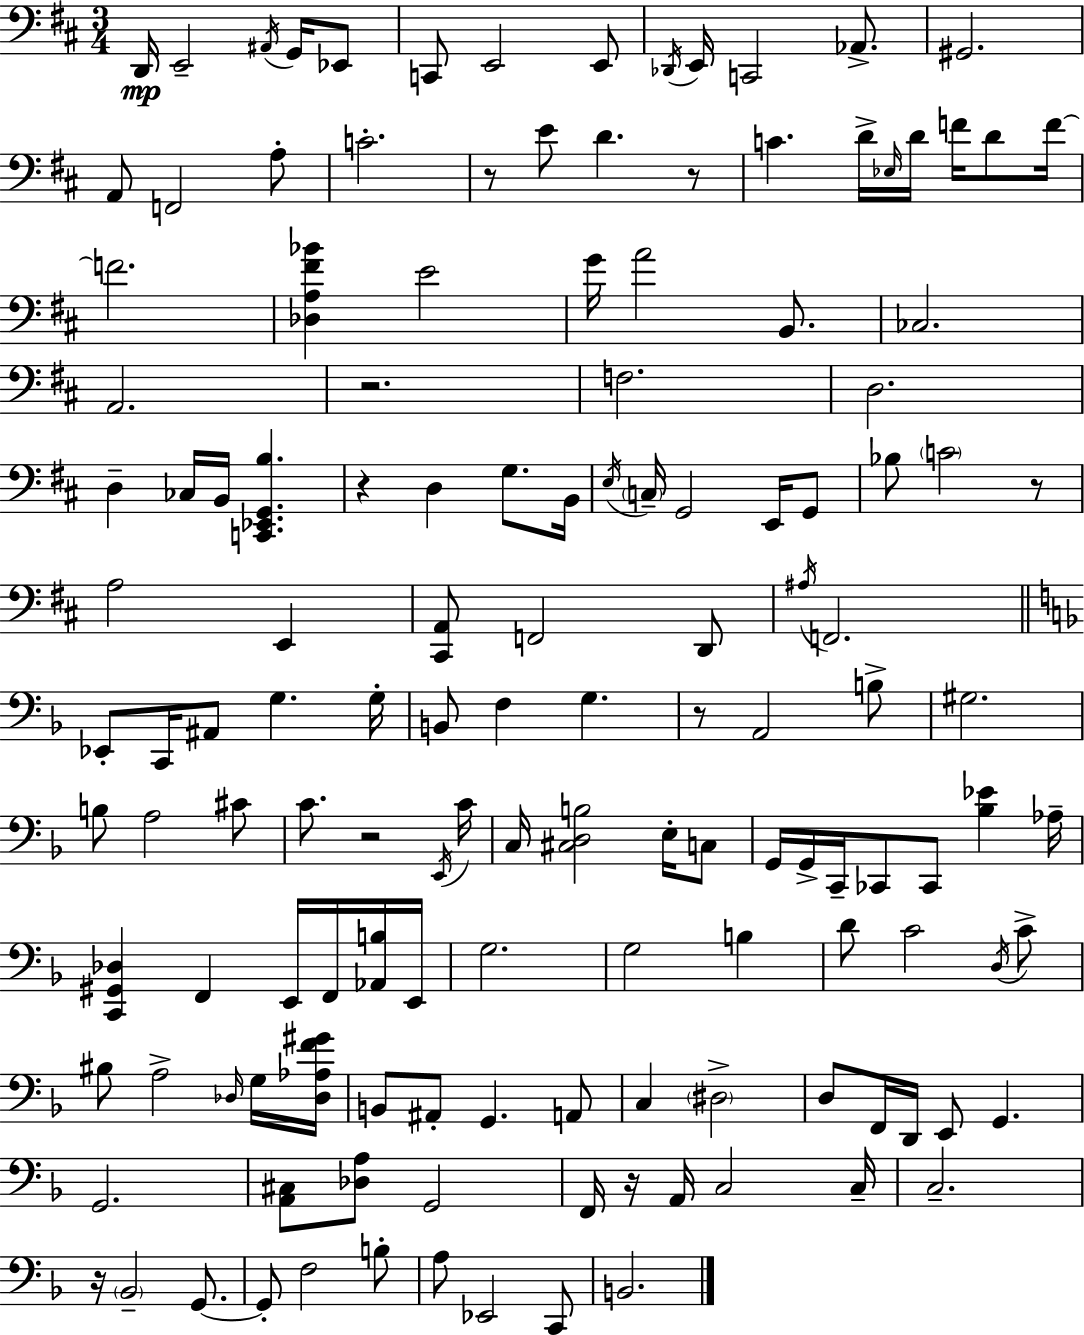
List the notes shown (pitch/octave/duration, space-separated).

D2/s E2/h {A#2/s} G2/s Eb2/e C2/e E2/h E2/e {Db2/s} E2/s C2/h Ab2/e. G#2/h. A2/e F2/h A3/e C4/h. R/e E4/e D4/q. R/e C4/q. D4/s {Eb3/s} D4/s F4/s D4/e F4/s F4/h. [Db3,A3,F#4,Bb4]/q E4/h G4/s A4/h B2/e. Cb3/h. A2/h. R/h. F3/h. D3/h. D3/q Cb3/s B2/s [C2,Eb2,G2,B3]/q. R/q D3/q G3/e. B2/s {E3/s} C3/s G2/h E2/s G2/e Bb3/e C4/h R/e A3/h E2/q [C#2,A2]/e F2/h D2/e {A#3/s} F2/h. Eb2/e C2/s A#2/e G3/q. G3/s B2/e F3/q G3/q. R/e A2/h B3/e G#3/h. B3/e A3/h C#4/e C4/e. R/h {E2/s} C4/s C3/s [C#3,D3,B3]/h E3/s C3/e G2/s G2/s C2/s Cb2/e Cb2/e [Bb3,Eb4]/q Ab3/s [C2,G#2,Db3]/q F2/q E2/s F2/s [Ab2,B3]/s E2/s G3/h. G3/h B3/q D4/e C4/h {D3/s} C4/e B#3/e A3/h {Db3/s} G3/s [Db3,Ab3,F4,G#4]/s B2/e A#2/e G2/q. A2/e C3/q D#3/h D3/e F2/s D2/s E2/e G2/q. G2/h. [A2,C#3]/e [Db3,A3]/e G2/h F2/s R/s A2/s C3/h C3/s C3/h. R/s Bb2/h G2/e. G2/e F3/h B3/e A3/e Eb2/h C2/e B2/h.